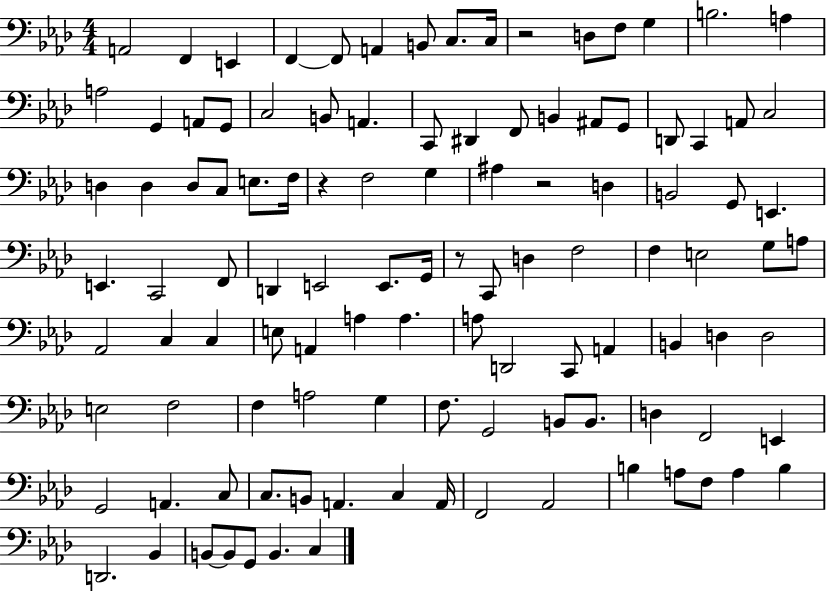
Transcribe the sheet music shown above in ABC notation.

X:1
T:
M:4/4
L:1/8
K:Ab clef=bass
=A,,4 F,,2 =E,,2 | F,,2- F,, =A,,2 =B,, C,3/2 C,/2 | z4 =D, F, G,2 | =B,6 =A,2 |
=A,4 G,,2 =A,, G,, | C,4 =B,, =A,,3 | C,, ^D,,2 F,, =B,,2 ^A,, G,, | =D,, C,,2 =A,, C,4 |
=D,2 =D,2 =D, C, =E,3/2 F,/2 | z2 F,4 G,2 | ^A,2 z4 =D,2 | =B,,4 G,, =E,,3 |
=E,,3 C,,4 F,, | =D,,2 =E,,4 =E,,3/2 G,,/2 | z C,, =D,2 F,4 | F,2 =E,4 G, =A, |
A,,4 C,2 C,2 | =E, =A,,2 =A,2 =A,3 | =A, =D,,4 C,, =A,,2 | =B,,2 =D,2 =D,4 |
=E,4 F,4 | F,2 =A,4 G,2 | F,3/2 G,,4 =B,, =B,,3/2 | =D,2 F,,4 =E,,2 |
G,,4 =A,,3 C, | C,3/2 =B,, =A,,3 C,2 =A,,/2 | F,,4 A,,4 | =B,2 =A, F, =A,2 =B,2 |
=D,,6 B,,2 | =B,,- =B,, G,, =B,,3 C,2 |]